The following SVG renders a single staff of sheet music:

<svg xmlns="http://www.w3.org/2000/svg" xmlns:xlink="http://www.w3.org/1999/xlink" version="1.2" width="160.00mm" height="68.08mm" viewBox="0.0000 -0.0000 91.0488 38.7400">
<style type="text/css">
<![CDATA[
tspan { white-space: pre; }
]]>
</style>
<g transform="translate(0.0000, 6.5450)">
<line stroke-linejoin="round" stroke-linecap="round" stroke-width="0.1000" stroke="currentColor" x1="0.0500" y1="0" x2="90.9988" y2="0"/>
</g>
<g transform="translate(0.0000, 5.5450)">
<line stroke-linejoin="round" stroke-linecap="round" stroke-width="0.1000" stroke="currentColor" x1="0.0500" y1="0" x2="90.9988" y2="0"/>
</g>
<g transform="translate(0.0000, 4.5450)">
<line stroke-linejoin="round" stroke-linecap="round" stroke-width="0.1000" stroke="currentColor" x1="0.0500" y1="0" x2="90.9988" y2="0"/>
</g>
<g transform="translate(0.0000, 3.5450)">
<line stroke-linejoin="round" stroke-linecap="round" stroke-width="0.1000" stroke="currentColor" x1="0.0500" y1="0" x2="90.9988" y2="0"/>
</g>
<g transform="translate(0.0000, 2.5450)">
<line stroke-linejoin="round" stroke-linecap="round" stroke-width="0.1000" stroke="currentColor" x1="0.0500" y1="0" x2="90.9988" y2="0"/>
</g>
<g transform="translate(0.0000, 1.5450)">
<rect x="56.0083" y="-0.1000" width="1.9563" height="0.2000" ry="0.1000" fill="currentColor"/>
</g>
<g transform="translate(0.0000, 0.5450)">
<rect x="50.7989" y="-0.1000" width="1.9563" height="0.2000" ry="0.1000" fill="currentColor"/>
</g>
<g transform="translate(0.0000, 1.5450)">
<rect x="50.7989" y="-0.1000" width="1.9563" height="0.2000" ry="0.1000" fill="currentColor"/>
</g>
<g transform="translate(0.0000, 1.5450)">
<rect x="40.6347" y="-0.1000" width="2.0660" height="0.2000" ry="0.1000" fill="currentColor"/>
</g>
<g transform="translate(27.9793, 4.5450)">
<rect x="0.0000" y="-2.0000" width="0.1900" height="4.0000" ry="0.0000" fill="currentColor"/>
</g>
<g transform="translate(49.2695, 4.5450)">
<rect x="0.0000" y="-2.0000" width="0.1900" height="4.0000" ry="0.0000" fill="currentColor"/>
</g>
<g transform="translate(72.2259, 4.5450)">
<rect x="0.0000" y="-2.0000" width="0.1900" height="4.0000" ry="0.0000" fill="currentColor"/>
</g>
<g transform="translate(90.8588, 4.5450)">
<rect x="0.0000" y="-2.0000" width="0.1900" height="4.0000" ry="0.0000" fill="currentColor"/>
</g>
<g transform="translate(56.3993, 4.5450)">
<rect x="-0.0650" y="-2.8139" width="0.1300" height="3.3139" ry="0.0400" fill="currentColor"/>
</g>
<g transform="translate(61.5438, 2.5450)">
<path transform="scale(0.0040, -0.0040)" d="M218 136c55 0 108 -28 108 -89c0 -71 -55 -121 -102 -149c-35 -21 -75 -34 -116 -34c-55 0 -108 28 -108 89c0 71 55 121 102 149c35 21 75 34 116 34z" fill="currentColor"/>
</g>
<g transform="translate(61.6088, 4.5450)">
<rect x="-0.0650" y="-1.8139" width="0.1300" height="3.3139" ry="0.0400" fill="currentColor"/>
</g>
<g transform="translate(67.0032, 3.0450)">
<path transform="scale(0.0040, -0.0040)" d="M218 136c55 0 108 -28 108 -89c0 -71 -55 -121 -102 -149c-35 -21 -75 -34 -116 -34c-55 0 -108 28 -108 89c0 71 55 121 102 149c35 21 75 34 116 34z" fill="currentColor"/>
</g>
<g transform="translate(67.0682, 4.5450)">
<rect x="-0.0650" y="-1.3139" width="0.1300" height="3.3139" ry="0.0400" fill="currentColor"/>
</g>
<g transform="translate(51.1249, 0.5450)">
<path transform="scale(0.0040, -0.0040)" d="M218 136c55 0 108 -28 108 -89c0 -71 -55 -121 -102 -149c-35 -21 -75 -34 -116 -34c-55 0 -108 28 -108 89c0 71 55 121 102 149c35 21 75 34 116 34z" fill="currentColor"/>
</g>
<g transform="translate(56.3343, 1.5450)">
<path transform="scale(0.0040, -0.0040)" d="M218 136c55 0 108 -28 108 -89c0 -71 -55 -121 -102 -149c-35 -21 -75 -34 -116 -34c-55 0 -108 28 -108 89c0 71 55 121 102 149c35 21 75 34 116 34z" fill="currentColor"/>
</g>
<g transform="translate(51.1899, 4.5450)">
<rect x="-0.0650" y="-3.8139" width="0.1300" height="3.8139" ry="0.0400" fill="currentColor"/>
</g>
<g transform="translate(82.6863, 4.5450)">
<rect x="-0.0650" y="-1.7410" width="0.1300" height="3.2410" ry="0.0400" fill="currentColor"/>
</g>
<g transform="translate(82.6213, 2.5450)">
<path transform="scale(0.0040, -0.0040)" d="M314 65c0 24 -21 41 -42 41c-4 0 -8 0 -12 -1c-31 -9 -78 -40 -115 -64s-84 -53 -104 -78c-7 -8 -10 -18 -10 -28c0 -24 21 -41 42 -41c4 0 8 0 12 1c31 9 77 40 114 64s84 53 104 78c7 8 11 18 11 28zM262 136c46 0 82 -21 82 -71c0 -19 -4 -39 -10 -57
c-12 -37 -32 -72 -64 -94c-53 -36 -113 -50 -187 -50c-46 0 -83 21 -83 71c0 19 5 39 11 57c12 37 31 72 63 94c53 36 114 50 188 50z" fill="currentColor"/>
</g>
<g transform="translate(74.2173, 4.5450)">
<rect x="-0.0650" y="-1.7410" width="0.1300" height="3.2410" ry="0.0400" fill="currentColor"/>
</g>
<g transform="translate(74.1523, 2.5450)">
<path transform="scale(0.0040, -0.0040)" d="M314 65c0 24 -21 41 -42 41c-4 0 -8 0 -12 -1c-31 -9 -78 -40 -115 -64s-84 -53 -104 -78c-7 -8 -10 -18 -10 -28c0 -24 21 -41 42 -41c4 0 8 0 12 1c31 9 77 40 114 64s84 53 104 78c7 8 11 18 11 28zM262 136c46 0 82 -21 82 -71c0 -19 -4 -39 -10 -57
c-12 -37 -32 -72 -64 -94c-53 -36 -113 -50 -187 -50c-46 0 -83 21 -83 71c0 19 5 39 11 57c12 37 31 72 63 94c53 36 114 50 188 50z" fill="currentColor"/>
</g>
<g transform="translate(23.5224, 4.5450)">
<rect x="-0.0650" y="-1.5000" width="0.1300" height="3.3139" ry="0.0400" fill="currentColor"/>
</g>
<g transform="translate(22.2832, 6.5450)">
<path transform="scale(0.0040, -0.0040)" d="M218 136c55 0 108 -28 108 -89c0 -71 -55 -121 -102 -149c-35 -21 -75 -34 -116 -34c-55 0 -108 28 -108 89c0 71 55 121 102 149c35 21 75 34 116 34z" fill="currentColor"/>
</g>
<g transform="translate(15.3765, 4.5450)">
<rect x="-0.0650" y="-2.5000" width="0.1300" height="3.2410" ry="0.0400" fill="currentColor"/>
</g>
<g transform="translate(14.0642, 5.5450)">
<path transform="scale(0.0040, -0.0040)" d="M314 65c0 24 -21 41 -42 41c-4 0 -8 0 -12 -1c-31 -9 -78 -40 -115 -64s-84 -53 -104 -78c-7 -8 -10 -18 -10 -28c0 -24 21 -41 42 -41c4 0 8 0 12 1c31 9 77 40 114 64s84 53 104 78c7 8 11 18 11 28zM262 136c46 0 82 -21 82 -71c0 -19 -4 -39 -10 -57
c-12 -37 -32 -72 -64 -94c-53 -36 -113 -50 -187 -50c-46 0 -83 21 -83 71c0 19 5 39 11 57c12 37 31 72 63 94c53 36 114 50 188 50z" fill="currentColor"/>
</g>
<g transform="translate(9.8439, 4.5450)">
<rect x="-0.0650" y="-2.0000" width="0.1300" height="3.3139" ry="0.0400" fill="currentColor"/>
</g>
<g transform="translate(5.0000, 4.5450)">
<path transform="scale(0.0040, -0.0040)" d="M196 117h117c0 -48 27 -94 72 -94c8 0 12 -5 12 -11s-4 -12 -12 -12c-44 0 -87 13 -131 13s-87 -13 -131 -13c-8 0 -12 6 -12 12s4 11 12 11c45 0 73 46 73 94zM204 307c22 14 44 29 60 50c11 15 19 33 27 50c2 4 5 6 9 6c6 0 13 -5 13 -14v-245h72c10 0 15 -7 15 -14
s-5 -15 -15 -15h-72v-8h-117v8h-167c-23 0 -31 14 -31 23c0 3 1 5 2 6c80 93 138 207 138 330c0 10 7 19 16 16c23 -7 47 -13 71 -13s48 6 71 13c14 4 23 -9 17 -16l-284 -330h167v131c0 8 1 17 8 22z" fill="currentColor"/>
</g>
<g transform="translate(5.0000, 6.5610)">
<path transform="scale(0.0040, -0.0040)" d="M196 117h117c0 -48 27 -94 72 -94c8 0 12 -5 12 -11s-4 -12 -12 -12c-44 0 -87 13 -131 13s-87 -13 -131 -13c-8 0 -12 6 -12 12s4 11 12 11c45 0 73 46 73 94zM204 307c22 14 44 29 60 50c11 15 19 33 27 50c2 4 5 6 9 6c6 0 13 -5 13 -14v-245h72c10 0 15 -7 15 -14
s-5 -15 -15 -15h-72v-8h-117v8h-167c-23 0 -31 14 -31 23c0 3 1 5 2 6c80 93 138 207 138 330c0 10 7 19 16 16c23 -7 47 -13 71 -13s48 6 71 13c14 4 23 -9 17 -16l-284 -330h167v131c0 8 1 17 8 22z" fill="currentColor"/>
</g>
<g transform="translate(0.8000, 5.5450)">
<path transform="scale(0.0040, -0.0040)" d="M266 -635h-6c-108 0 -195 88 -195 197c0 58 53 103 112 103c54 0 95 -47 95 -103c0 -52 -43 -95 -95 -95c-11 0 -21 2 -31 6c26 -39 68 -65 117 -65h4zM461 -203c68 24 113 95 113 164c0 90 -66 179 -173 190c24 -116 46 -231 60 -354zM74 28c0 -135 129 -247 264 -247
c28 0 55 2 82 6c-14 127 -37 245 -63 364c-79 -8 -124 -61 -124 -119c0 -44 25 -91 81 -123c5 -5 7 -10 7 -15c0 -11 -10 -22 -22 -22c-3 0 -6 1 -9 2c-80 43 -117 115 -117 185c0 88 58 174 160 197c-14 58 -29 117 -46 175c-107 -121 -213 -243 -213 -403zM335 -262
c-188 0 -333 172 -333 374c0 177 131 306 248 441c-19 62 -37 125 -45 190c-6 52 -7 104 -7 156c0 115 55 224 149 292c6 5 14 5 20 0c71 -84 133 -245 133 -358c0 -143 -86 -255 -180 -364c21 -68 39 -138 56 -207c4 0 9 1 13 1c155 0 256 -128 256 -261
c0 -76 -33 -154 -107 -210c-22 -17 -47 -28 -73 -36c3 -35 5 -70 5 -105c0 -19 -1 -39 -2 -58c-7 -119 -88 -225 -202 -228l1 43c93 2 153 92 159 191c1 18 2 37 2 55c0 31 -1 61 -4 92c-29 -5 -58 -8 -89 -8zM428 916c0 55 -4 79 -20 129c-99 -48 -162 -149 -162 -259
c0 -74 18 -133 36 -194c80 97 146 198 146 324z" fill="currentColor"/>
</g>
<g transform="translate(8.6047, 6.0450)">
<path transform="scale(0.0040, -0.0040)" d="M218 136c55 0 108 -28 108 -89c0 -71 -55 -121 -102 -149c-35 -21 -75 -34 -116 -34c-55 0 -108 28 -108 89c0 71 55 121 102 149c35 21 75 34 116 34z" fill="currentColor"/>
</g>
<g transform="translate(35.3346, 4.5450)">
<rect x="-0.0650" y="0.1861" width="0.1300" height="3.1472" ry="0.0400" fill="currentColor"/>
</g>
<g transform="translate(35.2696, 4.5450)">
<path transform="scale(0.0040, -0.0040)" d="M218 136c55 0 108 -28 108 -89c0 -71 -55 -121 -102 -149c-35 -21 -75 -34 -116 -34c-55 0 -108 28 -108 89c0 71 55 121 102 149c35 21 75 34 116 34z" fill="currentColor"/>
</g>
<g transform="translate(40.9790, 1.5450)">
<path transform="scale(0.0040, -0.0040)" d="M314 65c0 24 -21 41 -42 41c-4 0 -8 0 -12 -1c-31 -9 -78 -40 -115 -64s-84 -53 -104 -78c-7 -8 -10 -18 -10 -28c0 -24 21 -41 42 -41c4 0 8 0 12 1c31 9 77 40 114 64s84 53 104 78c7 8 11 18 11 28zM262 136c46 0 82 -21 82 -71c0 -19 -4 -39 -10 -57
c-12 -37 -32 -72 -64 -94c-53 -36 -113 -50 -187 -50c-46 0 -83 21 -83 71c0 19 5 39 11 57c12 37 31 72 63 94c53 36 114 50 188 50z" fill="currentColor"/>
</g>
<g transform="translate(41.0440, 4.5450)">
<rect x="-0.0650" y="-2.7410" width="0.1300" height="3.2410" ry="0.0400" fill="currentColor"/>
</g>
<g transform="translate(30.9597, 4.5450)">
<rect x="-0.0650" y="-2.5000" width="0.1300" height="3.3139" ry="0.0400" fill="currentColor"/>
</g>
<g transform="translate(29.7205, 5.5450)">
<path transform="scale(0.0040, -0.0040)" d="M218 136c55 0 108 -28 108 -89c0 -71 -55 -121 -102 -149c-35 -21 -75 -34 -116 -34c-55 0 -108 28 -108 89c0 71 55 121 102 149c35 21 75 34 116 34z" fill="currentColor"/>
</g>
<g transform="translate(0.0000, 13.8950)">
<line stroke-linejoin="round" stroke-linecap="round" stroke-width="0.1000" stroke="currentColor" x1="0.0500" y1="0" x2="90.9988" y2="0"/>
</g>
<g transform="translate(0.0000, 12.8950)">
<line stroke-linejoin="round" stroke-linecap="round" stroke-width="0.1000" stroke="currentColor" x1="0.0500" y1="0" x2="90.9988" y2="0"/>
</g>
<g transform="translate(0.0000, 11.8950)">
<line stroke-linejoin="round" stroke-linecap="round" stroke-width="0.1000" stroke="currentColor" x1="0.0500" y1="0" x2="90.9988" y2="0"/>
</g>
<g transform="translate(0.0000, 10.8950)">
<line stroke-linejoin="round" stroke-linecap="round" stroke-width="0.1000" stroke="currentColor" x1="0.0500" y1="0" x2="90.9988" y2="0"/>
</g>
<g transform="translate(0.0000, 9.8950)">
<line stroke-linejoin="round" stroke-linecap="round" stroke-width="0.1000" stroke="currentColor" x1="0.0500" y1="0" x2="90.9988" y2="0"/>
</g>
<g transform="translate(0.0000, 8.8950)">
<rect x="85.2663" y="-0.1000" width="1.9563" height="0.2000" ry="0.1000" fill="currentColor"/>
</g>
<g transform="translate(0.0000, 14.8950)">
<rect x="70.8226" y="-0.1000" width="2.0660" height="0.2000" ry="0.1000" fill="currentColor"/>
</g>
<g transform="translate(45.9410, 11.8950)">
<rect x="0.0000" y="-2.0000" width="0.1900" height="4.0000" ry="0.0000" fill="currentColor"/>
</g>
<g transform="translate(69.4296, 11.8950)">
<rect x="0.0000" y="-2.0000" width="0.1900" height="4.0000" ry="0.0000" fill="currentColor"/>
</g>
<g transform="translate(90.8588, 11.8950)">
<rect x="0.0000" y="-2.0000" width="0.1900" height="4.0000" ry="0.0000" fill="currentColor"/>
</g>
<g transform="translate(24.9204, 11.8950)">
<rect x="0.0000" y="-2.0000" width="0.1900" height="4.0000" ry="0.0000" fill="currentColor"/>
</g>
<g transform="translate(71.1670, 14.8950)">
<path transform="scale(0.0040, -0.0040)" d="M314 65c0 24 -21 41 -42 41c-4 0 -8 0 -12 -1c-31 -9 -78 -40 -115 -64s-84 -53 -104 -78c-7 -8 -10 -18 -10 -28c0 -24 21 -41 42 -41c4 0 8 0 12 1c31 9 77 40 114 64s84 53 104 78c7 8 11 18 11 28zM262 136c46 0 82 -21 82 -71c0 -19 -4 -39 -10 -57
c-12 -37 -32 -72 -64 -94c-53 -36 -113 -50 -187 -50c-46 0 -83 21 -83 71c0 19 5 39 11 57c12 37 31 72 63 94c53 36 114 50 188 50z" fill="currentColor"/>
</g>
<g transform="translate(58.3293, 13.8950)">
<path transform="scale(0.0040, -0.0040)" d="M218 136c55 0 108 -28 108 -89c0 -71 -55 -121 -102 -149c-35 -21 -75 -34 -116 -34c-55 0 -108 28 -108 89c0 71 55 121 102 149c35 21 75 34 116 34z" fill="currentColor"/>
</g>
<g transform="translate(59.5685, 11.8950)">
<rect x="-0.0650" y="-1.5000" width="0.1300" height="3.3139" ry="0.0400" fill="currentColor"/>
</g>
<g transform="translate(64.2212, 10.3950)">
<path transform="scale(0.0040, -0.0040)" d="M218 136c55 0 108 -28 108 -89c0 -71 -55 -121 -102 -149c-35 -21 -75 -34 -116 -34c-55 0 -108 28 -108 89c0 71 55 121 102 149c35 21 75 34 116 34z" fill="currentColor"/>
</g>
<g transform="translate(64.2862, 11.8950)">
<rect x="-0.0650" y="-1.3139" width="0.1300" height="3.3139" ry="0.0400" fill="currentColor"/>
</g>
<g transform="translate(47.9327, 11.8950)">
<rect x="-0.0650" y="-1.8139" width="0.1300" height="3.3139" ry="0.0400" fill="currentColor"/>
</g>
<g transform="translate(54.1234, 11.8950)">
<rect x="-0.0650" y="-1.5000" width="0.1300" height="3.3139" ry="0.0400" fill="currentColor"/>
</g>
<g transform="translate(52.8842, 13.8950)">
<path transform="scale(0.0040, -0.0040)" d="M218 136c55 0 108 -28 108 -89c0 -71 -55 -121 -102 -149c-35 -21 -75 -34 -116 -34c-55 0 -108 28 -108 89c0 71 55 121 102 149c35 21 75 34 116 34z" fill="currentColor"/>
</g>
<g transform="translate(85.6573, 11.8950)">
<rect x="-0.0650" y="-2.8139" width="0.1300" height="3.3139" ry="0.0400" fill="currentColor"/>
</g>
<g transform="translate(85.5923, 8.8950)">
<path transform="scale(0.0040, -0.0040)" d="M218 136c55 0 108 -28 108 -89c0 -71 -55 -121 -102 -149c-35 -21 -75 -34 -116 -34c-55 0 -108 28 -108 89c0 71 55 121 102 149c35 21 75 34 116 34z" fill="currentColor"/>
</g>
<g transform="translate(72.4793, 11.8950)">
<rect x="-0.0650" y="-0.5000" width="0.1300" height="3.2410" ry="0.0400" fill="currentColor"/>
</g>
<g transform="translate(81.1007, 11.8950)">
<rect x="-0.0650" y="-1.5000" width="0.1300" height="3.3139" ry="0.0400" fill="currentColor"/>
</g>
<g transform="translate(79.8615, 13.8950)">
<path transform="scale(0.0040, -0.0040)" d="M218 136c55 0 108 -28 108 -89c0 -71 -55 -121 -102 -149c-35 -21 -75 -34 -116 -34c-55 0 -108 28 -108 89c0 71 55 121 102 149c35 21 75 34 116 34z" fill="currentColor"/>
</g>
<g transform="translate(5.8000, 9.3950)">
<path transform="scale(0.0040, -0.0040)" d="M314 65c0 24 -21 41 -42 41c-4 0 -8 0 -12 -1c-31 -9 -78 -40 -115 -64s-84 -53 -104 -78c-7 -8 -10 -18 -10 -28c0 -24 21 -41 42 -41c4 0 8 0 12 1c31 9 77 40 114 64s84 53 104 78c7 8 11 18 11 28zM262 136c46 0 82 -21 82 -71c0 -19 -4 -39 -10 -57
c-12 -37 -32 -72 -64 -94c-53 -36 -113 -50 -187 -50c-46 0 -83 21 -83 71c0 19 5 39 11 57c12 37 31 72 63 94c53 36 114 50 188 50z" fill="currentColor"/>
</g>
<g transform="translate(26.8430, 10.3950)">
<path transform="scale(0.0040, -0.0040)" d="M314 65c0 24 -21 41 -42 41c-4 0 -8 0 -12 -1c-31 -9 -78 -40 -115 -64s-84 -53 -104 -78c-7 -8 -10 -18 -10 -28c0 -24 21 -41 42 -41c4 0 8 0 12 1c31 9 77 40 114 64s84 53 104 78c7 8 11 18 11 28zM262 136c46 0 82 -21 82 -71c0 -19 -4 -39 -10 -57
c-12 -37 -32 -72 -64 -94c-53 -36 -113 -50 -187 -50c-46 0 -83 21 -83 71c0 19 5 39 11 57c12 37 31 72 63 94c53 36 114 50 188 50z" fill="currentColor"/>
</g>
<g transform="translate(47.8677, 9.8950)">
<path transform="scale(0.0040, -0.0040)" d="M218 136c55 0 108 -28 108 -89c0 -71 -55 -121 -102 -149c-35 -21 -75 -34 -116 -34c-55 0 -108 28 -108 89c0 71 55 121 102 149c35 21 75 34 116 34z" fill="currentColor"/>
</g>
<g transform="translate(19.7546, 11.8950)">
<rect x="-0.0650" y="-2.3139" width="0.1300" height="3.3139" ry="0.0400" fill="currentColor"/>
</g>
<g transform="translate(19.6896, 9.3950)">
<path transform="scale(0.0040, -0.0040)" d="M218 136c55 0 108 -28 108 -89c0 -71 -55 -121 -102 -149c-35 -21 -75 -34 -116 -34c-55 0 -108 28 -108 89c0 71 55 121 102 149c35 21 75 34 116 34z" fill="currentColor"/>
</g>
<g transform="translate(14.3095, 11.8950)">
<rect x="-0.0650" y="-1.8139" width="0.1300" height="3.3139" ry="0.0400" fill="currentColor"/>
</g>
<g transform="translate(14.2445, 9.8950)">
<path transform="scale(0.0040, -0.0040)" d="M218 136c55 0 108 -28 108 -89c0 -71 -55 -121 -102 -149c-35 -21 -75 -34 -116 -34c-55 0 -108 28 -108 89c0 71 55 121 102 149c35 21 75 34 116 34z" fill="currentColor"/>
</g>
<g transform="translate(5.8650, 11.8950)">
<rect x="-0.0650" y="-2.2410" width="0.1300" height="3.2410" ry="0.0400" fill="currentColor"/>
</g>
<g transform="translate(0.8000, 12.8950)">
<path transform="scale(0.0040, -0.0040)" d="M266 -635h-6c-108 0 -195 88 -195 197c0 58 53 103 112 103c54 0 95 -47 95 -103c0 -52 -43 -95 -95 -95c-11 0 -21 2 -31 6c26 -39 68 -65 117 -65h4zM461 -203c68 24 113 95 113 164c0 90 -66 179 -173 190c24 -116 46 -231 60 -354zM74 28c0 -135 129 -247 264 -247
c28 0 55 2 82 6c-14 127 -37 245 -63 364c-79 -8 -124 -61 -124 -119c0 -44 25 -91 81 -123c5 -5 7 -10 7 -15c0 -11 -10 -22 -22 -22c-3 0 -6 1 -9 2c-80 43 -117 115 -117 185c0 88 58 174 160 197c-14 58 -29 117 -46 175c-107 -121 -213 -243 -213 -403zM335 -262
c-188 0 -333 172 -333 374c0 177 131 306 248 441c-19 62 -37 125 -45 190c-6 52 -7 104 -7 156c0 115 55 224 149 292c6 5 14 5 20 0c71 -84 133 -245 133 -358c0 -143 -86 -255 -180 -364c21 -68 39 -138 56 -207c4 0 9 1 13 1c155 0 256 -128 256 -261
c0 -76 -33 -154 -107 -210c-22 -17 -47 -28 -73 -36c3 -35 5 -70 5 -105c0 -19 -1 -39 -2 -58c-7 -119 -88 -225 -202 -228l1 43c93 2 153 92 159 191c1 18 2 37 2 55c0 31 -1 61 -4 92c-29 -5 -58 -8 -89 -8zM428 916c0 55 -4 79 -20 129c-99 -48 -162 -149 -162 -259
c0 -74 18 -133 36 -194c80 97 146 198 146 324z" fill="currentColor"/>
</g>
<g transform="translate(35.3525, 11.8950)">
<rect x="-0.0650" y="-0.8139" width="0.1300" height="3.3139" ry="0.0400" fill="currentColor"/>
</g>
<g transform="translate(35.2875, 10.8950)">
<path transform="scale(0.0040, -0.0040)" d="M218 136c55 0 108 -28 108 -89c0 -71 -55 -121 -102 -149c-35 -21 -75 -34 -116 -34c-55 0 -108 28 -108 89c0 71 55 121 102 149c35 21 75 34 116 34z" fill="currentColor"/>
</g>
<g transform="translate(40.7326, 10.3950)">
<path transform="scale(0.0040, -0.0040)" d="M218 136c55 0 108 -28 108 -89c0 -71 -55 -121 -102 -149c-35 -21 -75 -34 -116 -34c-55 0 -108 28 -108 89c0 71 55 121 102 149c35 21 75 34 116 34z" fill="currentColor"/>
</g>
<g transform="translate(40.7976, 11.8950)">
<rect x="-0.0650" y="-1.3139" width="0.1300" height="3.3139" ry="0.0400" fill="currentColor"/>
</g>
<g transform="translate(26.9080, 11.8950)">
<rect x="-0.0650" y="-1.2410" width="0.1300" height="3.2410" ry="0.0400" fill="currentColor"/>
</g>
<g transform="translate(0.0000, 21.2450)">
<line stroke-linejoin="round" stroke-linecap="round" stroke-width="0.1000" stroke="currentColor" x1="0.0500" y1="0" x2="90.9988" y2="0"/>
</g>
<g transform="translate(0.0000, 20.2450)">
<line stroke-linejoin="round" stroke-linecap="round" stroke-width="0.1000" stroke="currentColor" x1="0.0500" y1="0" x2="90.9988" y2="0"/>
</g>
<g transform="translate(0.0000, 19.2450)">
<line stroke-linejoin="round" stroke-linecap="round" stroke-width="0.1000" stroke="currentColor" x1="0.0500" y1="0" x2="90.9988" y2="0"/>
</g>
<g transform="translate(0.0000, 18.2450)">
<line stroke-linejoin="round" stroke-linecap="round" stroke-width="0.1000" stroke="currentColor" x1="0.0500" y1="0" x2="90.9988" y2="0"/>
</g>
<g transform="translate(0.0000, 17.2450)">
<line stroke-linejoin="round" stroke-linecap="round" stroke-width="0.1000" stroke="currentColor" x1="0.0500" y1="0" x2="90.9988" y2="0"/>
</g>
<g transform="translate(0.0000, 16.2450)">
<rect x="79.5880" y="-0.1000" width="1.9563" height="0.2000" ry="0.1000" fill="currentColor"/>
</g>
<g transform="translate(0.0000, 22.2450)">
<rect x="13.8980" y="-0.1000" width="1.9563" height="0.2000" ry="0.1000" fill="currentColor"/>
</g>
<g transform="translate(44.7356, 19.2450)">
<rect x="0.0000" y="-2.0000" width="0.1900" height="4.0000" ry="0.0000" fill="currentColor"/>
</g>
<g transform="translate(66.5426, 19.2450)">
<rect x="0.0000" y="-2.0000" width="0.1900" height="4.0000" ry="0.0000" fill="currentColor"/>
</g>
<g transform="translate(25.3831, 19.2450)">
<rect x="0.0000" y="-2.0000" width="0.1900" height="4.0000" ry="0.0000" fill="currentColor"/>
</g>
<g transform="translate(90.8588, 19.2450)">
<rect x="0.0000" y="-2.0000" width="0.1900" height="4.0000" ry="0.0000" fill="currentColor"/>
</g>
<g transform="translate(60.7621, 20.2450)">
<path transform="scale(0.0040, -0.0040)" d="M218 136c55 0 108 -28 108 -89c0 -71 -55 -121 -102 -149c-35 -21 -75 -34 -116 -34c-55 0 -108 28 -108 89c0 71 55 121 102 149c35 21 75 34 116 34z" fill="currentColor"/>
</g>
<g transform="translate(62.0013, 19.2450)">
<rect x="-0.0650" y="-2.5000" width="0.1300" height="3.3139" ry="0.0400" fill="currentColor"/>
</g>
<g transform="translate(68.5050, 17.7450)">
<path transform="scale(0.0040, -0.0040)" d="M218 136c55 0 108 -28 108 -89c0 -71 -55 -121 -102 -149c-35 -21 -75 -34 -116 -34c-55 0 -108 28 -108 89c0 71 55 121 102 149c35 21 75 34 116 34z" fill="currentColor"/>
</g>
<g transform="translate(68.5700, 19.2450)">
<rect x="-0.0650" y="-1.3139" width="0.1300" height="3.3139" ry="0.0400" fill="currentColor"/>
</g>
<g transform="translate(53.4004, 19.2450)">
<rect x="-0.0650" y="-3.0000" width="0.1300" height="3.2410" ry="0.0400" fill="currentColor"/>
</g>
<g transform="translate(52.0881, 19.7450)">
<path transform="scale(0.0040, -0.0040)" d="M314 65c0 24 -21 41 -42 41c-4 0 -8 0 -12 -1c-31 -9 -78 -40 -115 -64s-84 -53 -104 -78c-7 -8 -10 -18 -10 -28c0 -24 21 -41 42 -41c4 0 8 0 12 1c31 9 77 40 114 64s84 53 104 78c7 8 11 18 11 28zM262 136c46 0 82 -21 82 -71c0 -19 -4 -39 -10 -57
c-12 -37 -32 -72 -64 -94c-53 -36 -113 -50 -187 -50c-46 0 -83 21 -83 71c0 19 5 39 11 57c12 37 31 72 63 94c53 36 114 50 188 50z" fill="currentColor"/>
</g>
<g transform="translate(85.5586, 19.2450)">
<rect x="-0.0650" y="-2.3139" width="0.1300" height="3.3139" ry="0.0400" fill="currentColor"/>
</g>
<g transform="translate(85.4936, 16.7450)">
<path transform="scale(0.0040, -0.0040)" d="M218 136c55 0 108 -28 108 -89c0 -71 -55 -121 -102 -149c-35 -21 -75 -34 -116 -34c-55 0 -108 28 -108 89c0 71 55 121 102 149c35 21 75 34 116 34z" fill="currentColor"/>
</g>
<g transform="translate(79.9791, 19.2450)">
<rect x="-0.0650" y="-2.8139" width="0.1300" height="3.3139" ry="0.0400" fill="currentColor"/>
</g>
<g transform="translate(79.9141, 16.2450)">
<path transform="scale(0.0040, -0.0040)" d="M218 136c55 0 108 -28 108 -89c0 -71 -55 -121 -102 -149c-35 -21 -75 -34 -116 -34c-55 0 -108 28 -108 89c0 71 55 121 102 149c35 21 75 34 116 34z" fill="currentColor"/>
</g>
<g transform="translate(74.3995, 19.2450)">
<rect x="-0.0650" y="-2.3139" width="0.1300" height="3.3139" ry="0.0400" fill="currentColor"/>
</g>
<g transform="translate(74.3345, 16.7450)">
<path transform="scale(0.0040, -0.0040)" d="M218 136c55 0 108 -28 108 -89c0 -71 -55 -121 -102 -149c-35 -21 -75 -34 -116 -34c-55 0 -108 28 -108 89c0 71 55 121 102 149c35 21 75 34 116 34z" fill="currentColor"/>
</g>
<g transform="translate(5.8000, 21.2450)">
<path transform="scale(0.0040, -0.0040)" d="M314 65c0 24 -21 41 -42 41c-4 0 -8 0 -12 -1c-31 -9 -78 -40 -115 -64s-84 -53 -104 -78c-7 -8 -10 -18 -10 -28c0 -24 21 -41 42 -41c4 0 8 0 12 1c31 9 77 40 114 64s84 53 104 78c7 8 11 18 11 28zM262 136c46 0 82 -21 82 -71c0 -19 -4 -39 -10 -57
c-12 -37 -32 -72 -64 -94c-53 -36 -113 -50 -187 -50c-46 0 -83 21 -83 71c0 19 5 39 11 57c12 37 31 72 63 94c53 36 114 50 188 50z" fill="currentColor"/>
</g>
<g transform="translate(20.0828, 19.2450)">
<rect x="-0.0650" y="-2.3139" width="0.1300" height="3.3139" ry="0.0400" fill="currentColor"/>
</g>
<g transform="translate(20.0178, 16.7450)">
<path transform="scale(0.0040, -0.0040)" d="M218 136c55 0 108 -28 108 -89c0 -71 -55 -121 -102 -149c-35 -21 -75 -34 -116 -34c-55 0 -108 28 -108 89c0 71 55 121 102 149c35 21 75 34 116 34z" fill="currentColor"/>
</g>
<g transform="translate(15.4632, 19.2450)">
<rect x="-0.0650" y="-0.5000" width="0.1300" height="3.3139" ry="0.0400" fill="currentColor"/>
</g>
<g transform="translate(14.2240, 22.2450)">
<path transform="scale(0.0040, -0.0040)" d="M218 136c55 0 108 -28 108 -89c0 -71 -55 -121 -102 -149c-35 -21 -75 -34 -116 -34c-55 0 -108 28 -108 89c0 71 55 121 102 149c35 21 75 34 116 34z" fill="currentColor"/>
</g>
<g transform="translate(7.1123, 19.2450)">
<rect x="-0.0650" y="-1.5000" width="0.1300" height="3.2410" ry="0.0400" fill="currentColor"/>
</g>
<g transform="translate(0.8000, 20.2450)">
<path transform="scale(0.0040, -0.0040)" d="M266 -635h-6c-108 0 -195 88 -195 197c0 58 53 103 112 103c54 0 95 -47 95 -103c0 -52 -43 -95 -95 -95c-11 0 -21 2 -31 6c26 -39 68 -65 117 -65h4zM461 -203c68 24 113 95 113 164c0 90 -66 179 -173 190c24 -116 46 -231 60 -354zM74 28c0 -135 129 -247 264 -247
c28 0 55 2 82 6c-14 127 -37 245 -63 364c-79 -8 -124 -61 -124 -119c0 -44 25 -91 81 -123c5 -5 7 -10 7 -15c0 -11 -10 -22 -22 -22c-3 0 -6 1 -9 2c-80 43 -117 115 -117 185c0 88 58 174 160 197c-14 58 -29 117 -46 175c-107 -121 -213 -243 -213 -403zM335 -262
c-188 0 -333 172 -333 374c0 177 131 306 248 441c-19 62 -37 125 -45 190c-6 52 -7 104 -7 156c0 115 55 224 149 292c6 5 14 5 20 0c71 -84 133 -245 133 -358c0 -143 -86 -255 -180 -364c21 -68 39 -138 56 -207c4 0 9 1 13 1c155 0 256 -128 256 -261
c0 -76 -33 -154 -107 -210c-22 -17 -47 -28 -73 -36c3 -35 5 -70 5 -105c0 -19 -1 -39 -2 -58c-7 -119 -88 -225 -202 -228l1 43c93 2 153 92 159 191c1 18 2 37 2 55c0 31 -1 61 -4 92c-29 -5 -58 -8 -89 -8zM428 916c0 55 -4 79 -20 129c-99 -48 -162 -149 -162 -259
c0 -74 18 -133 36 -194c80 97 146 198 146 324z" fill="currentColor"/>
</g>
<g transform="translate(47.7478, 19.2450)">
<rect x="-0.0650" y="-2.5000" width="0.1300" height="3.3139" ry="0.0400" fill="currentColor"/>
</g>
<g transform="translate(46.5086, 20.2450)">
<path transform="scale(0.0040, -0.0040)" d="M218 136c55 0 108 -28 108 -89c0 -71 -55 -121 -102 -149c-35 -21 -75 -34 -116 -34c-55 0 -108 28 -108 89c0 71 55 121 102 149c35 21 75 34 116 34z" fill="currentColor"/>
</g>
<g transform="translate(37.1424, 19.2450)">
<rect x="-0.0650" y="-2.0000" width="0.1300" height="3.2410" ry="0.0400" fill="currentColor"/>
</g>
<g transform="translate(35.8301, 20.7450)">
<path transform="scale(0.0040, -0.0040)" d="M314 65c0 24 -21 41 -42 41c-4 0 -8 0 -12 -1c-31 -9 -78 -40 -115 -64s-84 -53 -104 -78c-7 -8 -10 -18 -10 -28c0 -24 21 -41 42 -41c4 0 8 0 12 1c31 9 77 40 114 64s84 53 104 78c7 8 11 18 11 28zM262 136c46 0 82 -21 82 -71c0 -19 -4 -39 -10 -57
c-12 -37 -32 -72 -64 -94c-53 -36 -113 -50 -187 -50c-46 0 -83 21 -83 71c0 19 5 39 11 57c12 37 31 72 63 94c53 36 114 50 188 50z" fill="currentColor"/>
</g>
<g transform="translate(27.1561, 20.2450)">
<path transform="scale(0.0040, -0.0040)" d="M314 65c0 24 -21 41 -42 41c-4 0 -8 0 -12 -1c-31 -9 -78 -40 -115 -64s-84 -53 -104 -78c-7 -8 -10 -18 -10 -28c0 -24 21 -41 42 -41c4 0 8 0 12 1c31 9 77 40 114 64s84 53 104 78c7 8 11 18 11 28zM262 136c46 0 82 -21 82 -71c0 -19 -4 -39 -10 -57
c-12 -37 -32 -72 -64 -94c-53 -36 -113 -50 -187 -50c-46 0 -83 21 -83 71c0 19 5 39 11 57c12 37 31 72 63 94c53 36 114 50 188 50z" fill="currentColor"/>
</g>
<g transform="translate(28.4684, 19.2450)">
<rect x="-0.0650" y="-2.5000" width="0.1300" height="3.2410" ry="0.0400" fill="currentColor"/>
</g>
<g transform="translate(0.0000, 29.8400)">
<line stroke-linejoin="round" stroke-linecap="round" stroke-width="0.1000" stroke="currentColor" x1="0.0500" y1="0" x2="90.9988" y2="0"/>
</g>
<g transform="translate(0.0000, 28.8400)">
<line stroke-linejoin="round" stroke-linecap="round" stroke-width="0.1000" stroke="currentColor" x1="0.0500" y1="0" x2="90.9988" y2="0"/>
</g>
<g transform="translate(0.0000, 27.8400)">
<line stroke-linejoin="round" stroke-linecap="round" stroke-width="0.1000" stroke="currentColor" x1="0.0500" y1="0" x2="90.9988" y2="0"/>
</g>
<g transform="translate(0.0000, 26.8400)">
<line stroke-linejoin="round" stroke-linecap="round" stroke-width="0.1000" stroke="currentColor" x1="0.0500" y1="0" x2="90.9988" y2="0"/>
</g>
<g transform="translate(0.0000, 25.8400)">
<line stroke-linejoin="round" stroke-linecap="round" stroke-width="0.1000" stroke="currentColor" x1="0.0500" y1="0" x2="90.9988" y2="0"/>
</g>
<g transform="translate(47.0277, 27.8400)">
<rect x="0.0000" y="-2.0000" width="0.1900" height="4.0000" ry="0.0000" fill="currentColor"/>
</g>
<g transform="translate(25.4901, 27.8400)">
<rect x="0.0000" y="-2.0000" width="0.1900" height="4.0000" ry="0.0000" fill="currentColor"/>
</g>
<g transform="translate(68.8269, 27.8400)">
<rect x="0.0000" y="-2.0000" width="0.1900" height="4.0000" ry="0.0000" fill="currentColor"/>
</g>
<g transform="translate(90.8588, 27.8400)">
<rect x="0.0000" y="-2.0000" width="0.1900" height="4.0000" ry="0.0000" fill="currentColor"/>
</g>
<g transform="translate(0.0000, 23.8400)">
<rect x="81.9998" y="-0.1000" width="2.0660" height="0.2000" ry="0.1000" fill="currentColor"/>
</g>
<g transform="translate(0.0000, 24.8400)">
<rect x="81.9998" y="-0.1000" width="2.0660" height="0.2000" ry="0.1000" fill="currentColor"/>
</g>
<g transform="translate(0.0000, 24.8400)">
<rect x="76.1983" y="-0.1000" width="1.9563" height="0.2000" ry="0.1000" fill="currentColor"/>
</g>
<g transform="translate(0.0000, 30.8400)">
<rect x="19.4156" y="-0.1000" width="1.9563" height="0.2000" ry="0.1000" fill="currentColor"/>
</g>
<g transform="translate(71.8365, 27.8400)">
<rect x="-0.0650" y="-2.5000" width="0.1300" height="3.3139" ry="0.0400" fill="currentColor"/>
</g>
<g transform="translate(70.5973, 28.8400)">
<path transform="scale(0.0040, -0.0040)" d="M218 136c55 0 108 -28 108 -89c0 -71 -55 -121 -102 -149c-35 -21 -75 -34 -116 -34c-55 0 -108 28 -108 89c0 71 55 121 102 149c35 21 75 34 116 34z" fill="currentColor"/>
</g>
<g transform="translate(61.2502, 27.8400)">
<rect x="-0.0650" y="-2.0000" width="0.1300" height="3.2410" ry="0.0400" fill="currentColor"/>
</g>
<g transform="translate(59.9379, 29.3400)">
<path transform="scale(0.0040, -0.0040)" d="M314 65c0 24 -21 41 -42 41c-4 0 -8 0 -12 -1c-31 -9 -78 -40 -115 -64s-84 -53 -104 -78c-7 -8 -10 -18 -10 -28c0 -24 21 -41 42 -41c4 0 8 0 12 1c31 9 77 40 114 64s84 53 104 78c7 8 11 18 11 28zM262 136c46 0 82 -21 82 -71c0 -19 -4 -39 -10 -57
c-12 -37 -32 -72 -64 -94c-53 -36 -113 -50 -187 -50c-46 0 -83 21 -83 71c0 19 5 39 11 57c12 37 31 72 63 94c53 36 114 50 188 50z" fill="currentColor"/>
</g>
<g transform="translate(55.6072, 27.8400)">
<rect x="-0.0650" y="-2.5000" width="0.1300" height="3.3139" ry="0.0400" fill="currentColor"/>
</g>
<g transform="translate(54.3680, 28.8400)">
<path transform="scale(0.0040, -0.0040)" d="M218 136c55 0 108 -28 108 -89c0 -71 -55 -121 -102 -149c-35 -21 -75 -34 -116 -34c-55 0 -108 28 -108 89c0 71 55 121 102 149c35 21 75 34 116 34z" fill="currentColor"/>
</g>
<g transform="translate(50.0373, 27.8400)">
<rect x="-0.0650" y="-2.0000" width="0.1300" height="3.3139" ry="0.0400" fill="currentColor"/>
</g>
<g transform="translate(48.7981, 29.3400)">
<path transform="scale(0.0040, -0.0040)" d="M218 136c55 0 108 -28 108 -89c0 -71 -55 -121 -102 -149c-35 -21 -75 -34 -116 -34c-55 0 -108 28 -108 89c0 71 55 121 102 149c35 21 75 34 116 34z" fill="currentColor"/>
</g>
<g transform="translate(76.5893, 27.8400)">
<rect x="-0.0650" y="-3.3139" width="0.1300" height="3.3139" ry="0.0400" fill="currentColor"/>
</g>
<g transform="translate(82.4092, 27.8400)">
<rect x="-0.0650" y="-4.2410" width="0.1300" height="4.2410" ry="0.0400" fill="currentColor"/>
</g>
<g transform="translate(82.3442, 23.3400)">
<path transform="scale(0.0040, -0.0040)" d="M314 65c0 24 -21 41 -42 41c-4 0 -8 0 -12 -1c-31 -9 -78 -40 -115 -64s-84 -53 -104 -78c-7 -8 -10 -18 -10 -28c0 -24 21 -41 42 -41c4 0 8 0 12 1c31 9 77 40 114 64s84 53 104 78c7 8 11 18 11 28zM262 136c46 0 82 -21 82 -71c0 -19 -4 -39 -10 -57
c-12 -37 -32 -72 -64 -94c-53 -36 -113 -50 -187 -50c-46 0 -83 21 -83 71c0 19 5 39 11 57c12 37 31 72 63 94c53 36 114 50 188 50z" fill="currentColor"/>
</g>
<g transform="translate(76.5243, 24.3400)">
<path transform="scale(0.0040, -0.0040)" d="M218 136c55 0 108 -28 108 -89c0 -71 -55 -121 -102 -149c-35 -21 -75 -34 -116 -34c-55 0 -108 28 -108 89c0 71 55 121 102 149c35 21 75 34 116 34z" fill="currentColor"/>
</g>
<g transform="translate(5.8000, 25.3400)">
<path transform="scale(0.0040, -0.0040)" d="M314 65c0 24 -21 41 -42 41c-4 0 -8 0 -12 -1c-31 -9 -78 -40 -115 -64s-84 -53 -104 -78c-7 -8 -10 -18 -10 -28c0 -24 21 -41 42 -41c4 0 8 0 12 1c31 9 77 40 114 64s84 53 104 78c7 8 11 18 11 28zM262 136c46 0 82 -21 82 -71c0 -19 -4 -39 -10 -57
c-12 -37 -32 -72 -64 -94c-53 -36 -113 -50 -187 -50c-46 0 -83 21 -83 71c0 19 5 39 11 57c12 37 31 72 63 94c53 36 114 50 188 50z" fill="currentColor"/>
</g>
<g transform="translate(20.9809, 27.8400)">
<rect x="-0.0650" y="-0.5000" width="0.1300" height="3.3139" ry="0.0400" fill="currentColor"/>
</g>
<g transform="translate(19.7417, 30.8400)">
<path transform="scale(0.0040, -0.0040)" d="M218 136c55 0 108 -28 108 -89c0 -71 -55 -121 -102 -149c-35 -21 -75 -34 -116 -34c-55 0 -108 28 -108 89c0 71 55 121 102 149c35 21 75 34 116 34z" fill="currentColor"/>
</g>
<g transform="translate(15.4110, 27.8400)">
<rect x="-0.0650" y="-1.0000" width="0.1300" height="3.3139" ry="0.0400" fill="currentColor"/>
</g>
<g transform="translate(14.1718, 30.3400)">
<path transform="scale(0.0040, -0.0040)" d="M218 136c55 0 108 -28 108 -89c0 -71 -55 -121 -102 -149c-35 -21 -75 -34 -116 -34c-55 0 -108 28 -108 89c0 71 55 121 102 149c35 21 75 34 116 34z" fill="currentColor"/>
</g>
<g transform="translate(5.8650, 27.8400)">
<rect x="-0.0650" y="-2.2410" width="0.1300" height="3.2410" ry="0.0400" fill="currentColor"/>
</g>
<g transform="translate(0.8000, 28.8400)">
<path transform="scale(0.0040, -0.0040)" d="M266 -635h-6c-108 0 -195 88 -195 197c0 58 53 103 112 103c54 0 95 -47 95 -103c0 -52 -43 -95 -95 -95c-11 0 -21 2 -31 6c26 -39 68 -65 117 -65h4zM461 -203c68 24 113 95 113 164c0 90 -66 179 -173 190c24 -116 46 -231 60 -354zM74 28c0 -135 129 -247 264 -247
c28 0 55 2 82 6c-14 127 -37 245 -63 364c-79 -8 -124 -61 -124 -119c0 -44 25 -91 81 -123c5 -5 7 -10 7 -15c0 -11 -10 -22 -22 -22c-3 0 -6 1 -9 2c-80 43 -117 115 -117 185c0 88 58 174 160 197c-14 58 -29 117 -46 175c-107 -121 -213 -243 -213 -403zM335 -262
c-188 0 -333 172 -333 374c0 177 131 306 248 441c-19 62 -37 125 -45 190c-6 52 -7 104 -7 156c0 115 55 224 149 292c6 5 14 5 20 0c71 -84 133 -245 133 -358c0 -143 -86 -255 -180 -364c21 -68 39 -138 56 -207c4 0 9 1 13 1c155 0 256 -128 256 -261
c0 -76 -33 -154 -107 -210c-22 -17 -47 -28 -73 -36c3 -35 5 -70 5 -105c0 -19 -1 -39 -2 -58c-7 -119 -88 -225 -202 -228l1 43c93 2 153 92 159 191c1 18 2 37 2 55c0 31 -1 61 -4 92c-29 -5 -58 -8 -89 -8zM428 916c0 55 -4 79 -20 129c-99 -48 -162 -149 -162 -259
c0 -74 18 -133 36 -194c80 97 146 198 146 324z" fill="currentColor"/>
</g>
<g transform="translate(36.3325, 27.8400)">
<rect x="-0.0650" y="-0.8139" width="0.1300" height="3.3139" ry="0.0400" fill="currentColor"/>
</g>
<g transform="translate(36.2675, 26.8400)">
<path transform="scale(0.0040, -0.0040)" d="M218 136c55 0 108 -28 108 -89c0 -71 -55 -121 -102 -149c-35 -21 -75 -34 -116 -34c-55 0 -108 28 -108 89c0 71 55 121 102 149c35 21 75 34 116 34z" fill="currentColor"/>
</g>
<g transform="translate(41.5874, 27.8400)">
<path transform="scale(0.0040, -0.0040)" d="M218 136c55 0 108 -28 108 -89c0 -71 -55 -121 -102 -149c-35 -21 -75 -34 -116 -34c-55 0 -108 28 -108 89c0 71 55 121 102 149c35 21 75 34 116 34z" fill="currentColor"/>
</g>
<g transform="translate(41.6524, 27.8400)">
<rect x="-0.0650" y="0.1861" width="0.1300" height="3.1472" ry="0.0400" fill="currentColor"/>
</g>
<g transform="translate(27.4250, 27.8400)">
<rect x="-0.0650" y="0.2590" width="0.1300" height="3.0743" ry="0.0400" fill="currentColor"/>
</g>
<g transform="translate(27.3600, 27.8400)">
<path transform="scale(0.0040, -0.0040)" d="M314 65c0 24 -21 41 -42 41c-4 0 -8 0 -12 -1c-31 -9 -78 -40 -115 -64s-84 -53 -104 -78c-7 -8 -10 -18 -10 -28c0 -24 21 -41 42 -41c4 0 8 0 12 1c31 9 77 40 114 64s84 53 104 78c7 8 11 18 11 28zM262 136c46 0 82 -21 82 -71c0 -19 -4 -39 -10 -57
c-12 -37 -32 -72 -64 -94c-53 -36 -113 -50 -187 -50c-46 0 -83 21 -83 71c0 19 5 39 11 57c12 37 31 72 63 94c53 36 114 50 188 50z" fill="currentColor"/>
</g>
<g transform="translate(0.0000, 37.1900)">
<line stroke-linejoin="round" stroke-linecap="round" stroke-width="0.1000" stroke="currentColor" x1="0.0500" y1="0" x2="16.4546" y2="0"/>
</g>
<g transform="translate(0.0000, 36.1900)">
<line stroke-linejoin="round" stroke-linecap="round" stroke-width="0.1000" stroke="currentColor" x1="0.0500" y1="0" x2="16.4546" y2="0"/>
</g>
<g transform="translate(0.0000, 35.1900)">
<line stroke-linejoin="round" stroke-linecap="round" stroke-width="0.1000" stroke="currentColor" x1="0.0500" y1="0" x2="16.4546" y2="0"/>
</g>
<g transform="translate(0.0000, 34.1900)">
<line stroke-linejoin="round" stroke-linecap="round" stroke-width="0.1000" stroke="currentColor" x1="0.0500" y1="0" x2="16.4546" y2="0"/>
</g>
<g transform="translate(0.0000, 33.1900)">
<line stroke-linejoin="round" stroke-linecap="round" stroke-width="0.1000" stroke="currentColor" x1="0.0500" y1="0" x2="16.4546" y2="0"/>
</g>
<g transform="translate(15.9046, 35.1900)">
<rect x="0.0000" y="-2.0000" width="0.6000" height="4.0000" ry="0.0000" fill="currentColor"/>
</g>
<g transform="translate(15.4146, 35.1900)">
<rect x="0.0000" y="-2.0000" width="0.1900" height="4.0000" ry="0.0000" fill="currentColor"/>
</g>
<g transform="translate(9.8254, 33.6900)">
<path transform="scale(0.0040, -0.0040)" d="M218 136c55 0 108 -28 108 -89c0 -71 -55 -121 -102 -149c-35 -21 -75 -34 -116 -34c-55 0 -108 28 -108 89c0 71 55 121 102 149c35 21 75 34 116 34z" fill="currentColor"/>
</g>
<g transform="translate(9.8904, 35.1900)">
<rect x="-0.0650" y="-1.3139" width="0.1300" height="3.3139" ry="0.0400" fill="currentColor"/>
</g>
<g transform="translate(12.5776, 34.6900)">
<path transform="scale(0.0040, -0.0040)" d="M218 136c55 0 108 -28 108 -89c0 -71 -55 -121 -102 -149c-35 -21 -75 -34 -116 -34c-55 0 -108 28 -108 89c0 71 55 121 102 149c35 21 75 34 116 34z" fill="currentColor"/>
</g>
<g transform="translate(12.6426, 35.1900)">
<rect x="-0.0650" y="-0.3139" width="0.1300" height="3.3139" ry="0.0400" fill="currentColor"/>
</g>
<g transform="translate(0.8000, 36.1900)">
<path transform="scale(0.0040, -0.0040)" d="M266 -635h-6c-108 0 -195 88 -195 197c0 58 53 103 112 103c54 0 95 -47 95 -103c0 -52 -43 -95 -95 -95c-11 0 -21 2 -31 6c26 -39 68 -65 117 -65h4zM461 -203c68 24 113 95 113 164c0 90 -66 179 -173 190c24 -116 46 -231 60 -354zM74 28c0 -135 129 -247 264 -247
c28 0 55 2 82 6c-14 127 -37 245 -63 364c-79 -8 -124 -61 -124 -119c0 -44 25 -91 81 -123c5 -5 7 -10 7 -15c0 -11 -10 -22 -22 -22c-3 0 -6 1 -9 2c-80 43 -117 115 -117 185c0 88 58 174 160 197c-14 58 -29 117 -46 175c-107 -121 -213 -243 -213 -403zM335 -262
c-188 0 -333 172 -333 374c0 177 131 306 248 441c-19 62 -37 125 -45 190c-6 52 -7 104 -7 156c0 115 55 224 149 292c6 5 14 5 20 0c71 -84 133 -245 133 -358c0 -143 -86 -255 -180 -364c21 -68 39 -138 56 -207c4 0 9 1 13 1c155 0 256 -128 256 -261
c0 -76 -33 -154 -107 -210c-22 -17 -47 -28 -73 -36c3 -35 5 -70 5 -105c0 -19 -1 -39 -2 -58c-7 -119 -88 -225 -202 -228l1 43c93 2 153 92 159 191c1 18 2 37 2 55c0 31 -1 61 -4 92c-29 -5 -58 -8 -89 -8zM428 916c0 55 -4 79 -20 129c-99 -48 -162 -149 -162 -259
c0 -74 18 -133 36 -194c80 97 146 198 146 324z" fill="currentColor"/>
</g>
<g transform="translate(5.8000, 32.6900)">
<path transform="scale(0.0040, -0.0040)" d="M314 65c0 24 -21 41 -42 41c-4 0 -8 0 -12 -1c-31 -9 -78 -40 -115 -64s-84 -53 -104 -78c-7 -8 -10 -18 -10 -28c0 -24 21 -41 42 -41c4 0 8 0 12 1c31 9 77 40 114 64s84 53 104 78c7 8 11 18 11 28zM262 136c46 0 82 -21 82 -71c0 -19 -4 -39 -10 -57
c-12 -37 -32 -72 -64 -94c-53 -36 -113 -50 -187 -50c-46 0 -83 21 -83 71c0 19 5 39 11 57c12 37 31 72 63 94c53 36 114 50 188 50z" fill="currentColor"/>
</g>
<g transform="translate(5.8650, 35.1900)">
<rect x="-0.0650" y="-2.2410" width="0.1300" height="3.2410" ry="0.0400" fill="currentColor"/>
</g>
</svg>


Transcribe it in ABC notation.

X:1
T:
M:4/4
L:1/8
K:C
F2 G4 E2 | G2 B2 a4 | c'2 a2 f2 e2 | f4 f4 |
g4 f2 g2 | e4 d2 e2 | f2 E2 E2 e2 | C4 E2 a2 |
E4 C2 g2 | G4 F4 | G2 A4 G2 | e2 g2 a2 g2 |
g4 D2 C2 | B4 d2 B2 | F2 G2 F4 | G2 b2 d'4 |
g4 e2 c2 |]